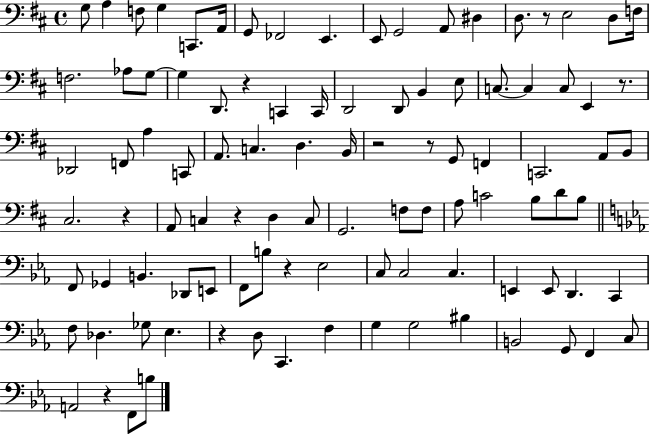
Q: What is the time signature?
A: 4/4